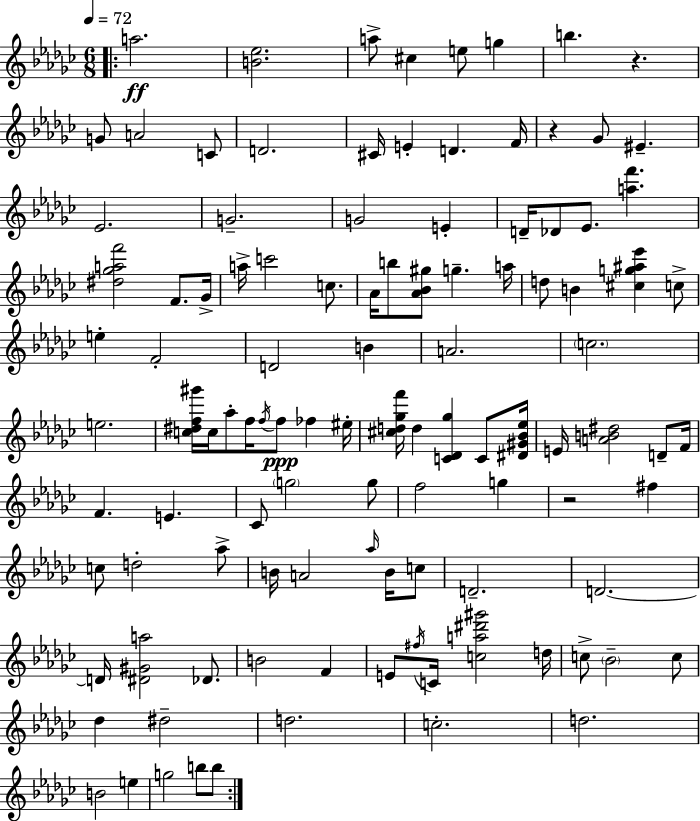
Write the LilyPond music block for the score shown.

{
  \clef treble
  \numericTimeSignature
  \time 6/8
  \key ees \minor
  \tempo 4 = 72
  \repeat volta 2 { \bar ".|:" a''2.\ff | <b' ees''>2. | a''8-> cis''4 e''8 g''4 | b''4. r4. | \break g'8 a'2 c'8 | d'2. | cis'16 e'4-. d'4. f'16 | r4 ges'8 eis'4.-- | \break ees'2. | g'2.-- | g'2 e'4-. | d'16-- des'8 ees'8. <a'' f'''>4. | \break <dis'' ges'' a'' f'''>2 f'8. ges'16-> | a''16-> c'''2 c''8. | aes'16 b''8 <aes' bes' gis''>8 g''4.-- a''16 | d''8 b'4 <cis'' g'' ais'' ees'''>4 c''8-> | \break e''4-. f'2-. | d'2 b'4 | a'2. | \parenthesize c''2. | \break e''2. | <c'' dis'' f'' gis'''>16 c''16 aes''8-. f''16 \acciaccatura { f''16 } f''8\ppp fes''4 eis''16-. | <cis'' d'' ges'' f'''>16 d''4 <c' des' ges''>4 c'8 <dis' gis' bes' ees''>16 | e'16 <a' b' dis''>2 d'8-- f'16 | \break f'4. e'4. | ces'8 \parenthesize g''2 g''8 | f''2 g''4 | r2 fis''4 | \break c''8 d''2-. aes''8-> | b'16 a'2 \grace { aes''16 } b'16 c''8 | d'2.-- | d'2.~ | \break d'16 <dis' gis' a''>2 des'8. | b'2 f'4 | e'8 \acciaccatura { fis''16 } c'16 <c'' a'' dis''' gis'''>2 d''16 | c''8-> \parenthesize bes'2-- c''8 | \break des''4 dis''2-- | d''2. | c''2.-. | d''2. | \break b'2 e''4 | g''2 b''8 b''8 | }
}